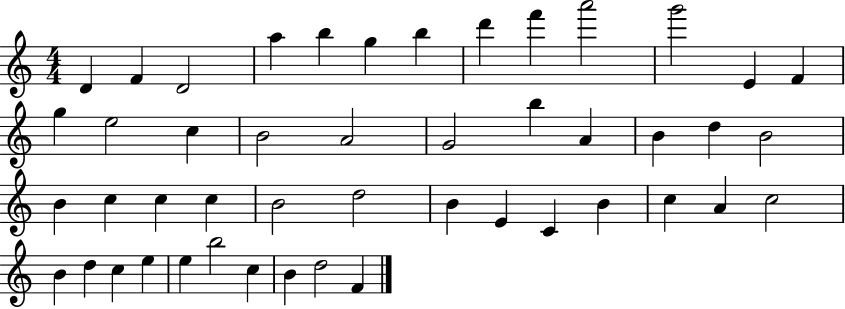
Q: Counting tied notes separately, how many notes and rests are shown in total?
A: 47